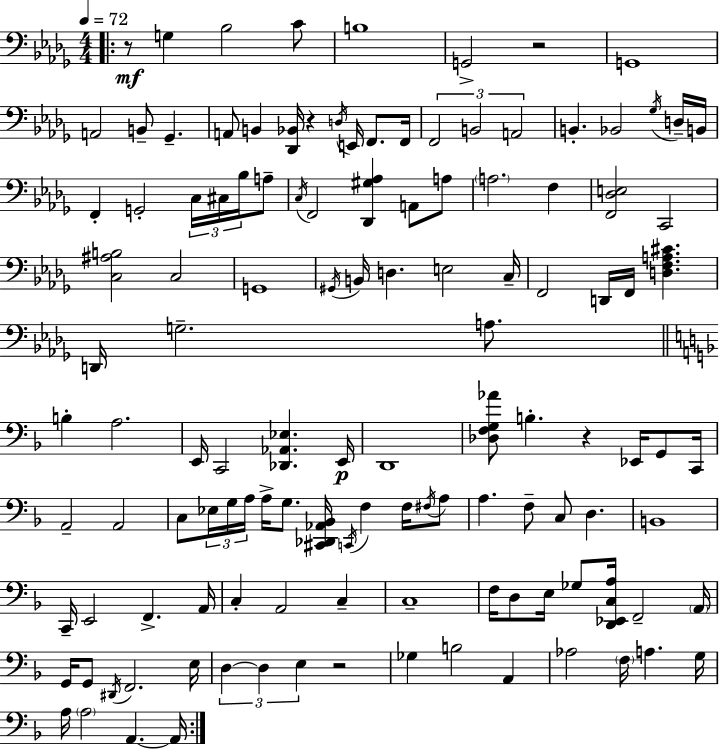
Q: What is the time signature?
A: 4/4